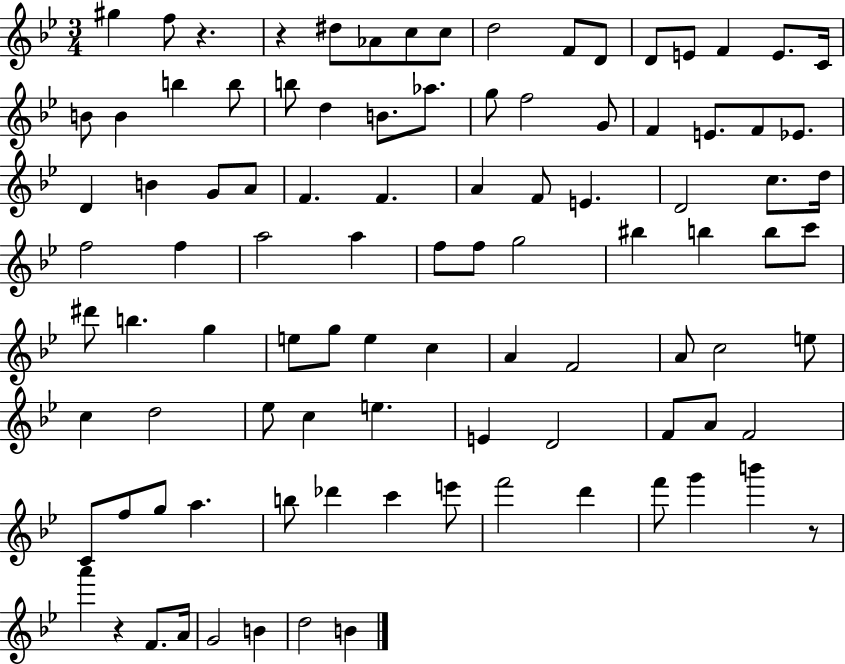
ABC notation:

X:1
T:
M:3/4
L:1/8
K:Bb
^g2 f z3 | z2 ^d _A c c | d4 F D | D =E F2 =E3/2 C/2 |
=B =B2 =b2 =b | =b d2 =B3/2 _a3/2 | g f4 G | F2 =E3/2 F _E3/2 |
D2 =B2 G A | F3 F3 | A2 F =E3 | D4 c3/2 d/2 |
f4 f2 | a4 a2 | f f g4 | ^b2 =b2 =b c' |
^d' =b3 g2 | =e g =e2 c2 | A2 F4 | A c4 =e |
c2 d4 | e c2 =e3 | =E2 D4 | F A F4 |
C f g a3 | =b _d'2 c'2 =e' | f'4 d'2 | f' g'2 =b'2 z |
a'2 z2 F3/2 A/2 | G4 =B2 | d4 =B2 |]